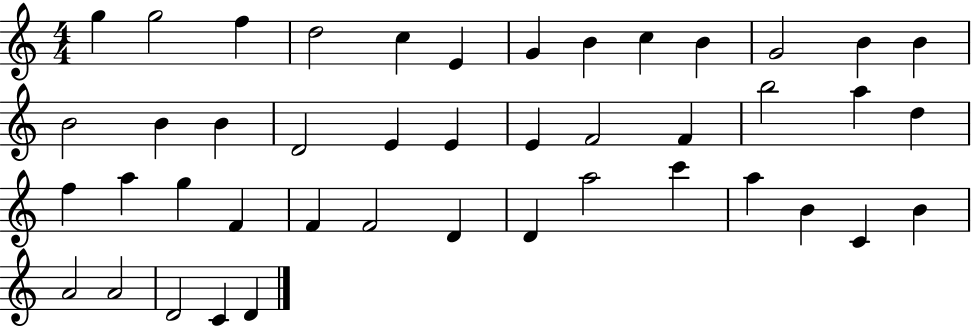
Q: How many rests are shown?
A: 0